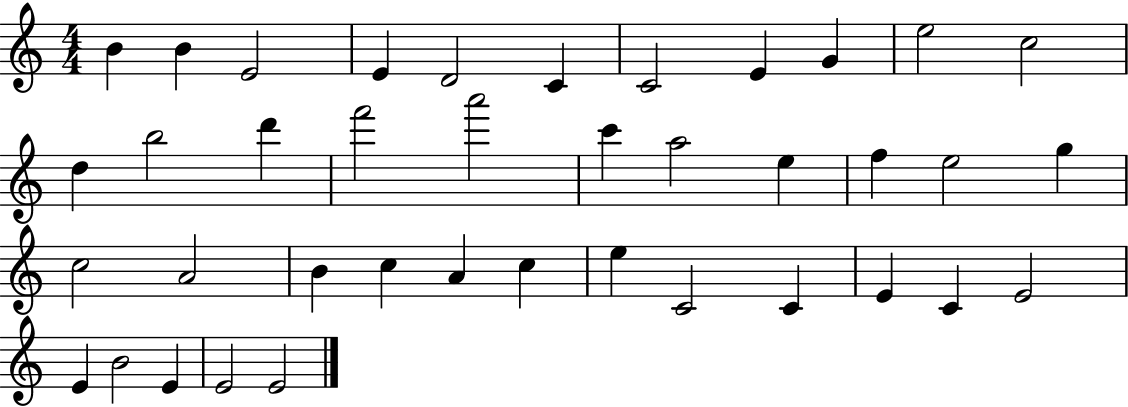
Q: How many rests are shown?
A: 0